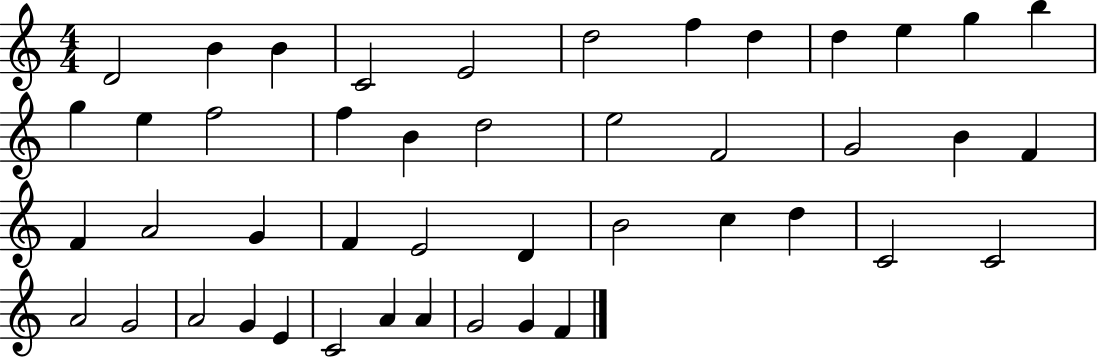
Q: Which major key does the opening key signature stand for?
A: C major